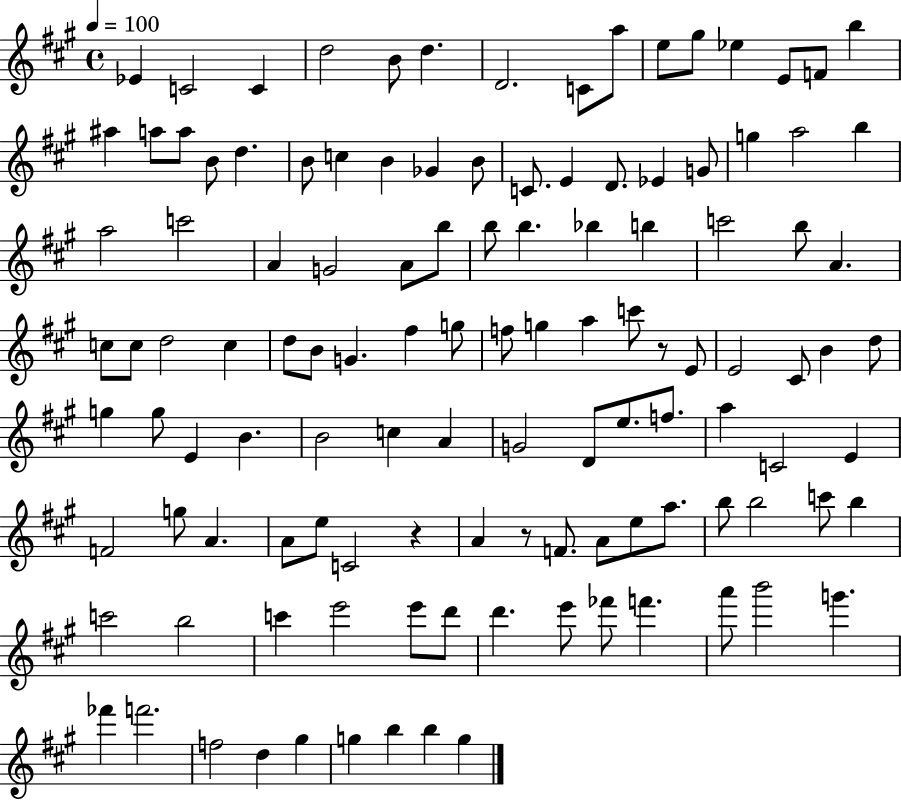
X:1
T:
M:C
L:1/8
Q:1/4=100
K:A
_E2 =C4 =C2 | d4 B d3 | D6 =C a | e g _e2 =E =F b2 |
^a2 =a =a B d3 | B =c2 B2 _G2 B | =C3/2 E2 D3/2 _E2 =G | =g2 a4 b2 |
a4 =c'4 | A2 =G4 A b | b b3 _b2 =b2 | =c'4 b A3 |
=c =c d4 =c2 | d B =G3 f2 =g | =f =g2 a2 =c' z E | E4 C B2 d |
=g2 =g E2 B3 | B4 =c2 A2 | =G4 D e3/2 =f3/2 | a2 =C4 E2 |
=F4 =g A3 | A e =C4 z2 | A2 z =F3/2 A e a3/2 | b b4 =c' b2 |
=c'4 b4 | =c'2 e'4 e' d' | d'3 e' _f' =f'3 | a' b'4 =g'3 |
_f'2 =f'6 | =f4 d2 g2 | =g2 b2 b2 =g2 |]